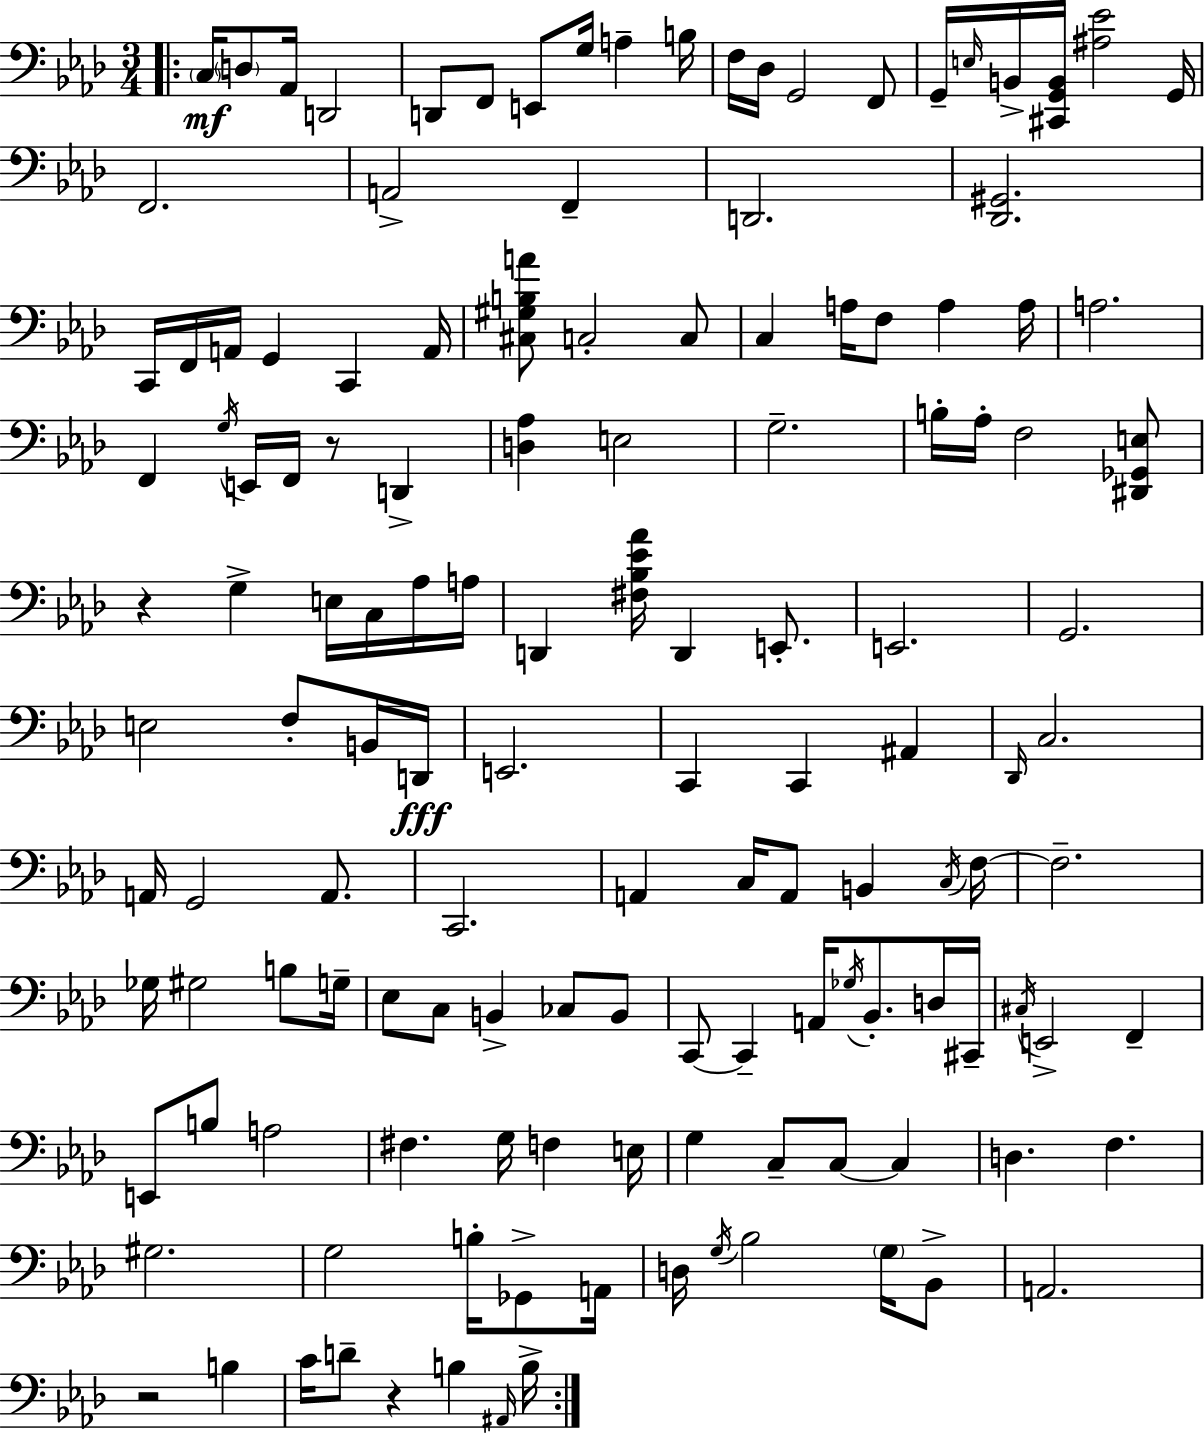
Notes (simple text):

C3/s D3/e Ab2/s D2/h D2/e F2/e E2/e G3/s A3/q B3/s F3/s Db3/s G2/h F2/e G2/s {E3/s} B2/s [C#2,G2,B2]/s [A#3,Eb4]/h G2/s F2/h. A2/h F2/q D2/h. [Db2,G#2]/h. C2/s F2/s A2/s G2/q C2/q A2/s [C#3,G#3,B3,A4]/e C3/h C3/e C3/q A3/s F3/e A3/q A3/s A3/h. F2/q {G3/s} E2/s F2/s R/e D2/q [D3,Ab3]/q E3/h G3/h. B3/s Ab3/s F3/h [D#2,Gb2,E3]/e R/q G3/q E3/s C3/s Ab3/s A3/s D2/q [F#3,Bb3,Eb4,Ab4]/s D2/q E2/e. E2/h. G2/h. E3/h F3/e B2/s D2/s E2/h. C2/q C2/q A#2/q {Db2/s} C3/h. A2/s G2/h A2/e. C2/h. A2/q C3/s A2/e B2/q {C3/s} F3/s F3/h. Gb3/s G#3/h B3/e G3/s Eb3/e C3/e B2/q Cb3/e B2/e C2/e C2/q A2/s {Gb3/s} Bb2/e. D3/s C#2/s {C#3/s} E2/h F2/q E2/e B3/e A3/h F#3/q. G3/s F3/q E3/s G3/q C3/e C3/e C3/q D3/q. F3/q. G#3/h. G3/h B3/s Gb2/e A2/s D3/s {G3/s} Bb3/h G3/s Bb2/e A2/h. R/h B3/q C4/s D4/e R/q B3/q {A#2/s} B3/s